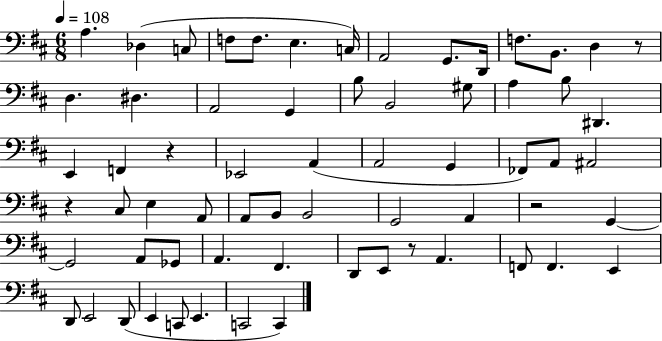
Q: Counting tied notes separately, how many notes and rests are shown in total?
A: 65